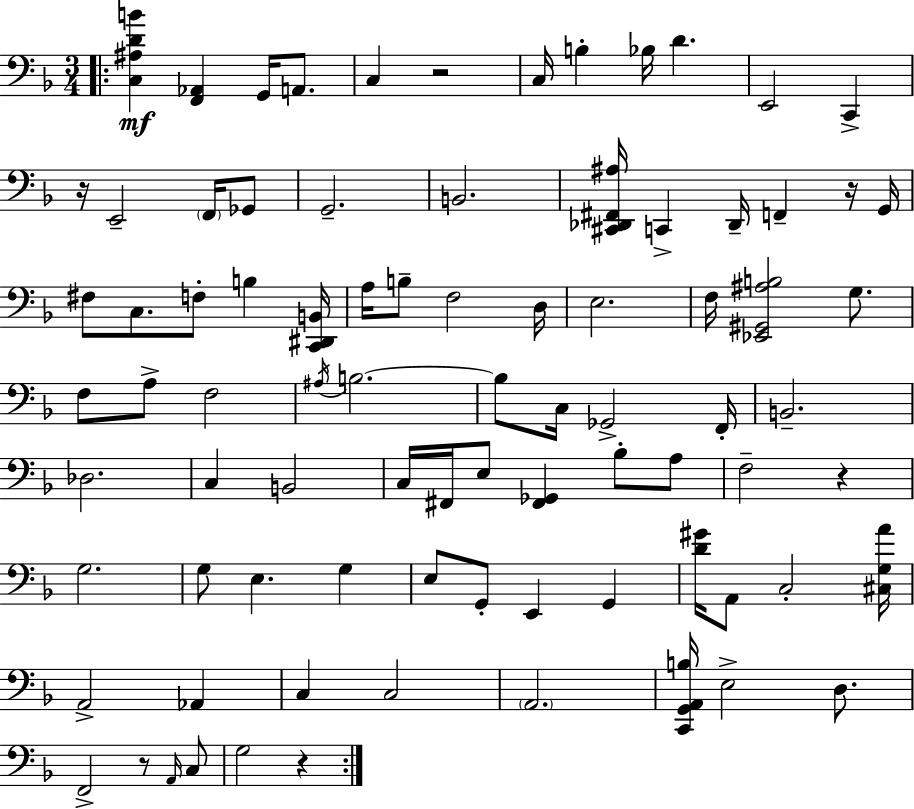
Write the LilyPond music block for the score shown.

{
  \clef bass
  \numericTimeSignature
  \time 3/4
  \key f \major
  \repeat volta 2 { \bar ".|:" <c ais d' b'>4\mf <f, aes,>4 g,16 a,8. | c4 r2 | c16 b4-. bes16 d'4. | e,2 c,4-> | \break r16 e,2-- \parenthesize f,16 ges,8 | g,2.-- | b,2. | <cis, des, fis, ais>16 c,4-> des,16-- f,4-- r16 g,16 | \break fis8 c8. f8-. b4 <c, dis, b,>16 | a16 b8-- f2 d16 | e2. | f16 <ees, gis, ais b>2 g8. | \break f8 a8-> f2 | \acciaccatura { ais16 } b2.~ | b8 c16 ges,2-> f,16-. | b,2.-- | \break des2. | c4 b,2 | c16 fis,16 e8 <fis, ges,>4 bes8-. a8 | f2-- r4 | \break g2. | g8 e4. g4 | e8 g,8-. e,4 g,4 | <d' gis'>16 a,8 c2-. <cis g a'>16 | \break a,2-> aes,4 | c4 c2 | \parenthesize a,2. | <c, g, a, b>16 e2-> d8. | \break f,2-> r8 \grace { a,16 } c8 | g2 r4 | }
}